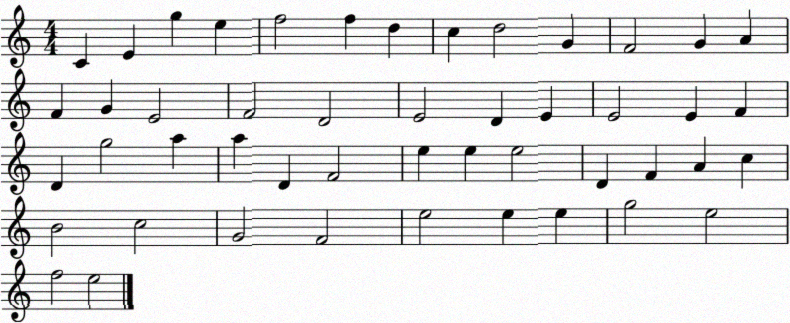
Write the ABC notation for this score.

X:1
T:
M:4/4
L:1/8
K:C
C2 E2 g2 e2 | f4 f2 d2 | c2 d4 G2 | F4 G2 A2 |
F2 G2 E4 | F4 D4 | E4 D2 E2 | E4 E2 F2 |
D2 g4 a2 | a2 D2 F4 | e2 e2 e4 | D2 F2 A2 c2 |
B4 c4 | G4 F4 | e4 e2 e2 | g4 e4 |
f4 e4 |]